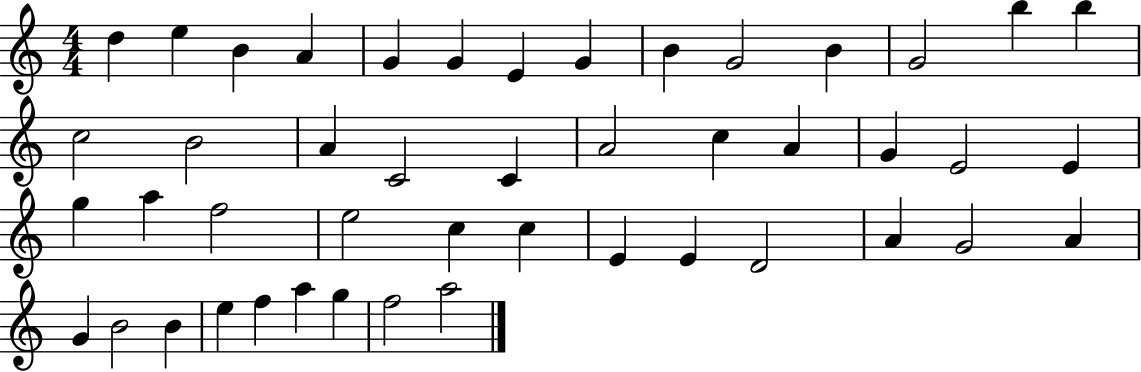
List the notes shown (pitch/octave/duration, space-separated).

D5/q E5/q B4/q A4/q G4/q G4/q E4/q G4/q B4/q G4/h B4/q G4/h B5/q B5/q C5/h B4/h A4/q C4/h C4/q A4/h C5/q A4/q G4/q E4/h E4/q G5/q A5/q F5/h E5/h C5/q C5/q E4/q E4/q D4/h A4/q G4/h A4/q G4/q B4/h B4/q E5/q F5/q A5/q G5/q F5/h A5/h